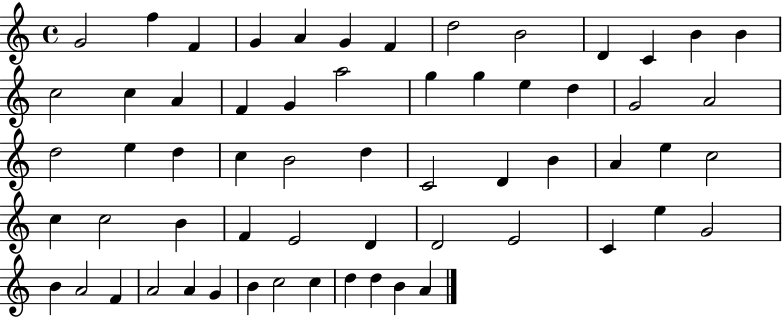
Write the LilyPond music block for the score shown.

{
  \clef treble
  \time 4/4
  \defaultTimeSignature
  \key c \major
  g'2 f''4 f'4 | g'4 a'4 g'4 f'4 | d''2 b'2 | d'4 c'4 b'4 b'4 | \break c''2 c''4 a'4 | f'4 g'4 a''2 | g''4 g''4 e''4 d''4 | g'2 a'2 | \break d''2 e''4 d''4 | c''4 b'2 d''4 | c'2 d'4 b'4 | a'4 e''4 c''2 | \break c''4 c''2 b'4 | f'4 e'2 d'4 | d'2 e'2 | c'4 e''4 g'2 | \break b'4 a'2 f'4 | a'2 a'4 g'4 | b'4 c''2 c''4 | d''4 d''4 b'4 a'4 | \break \bar "|."
}